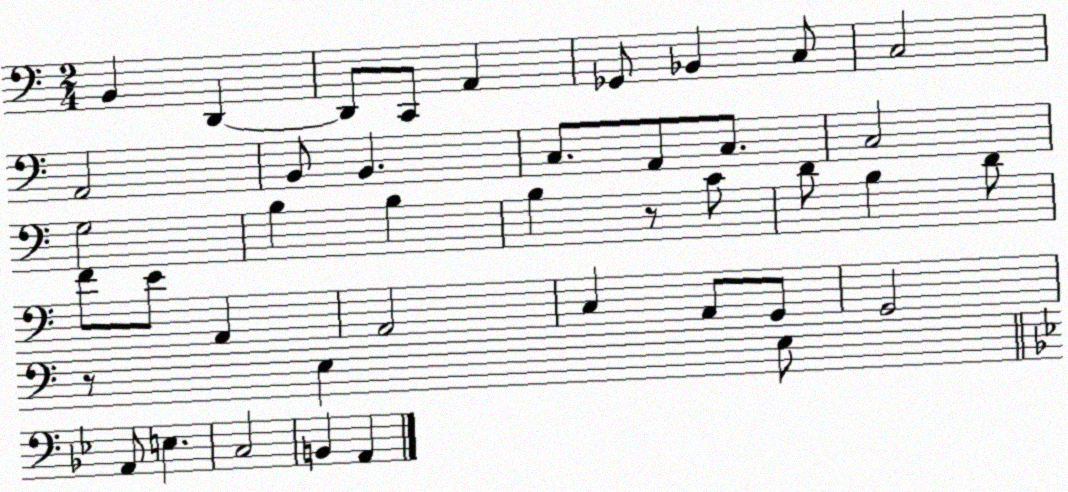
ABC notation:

X:1
T:
M:2/4
L:1/8
K:C clef=bass
B,,2 D,,2- | D,, C,, A,,2 | _G,, _B,,2 C, | C,4 |
A,,4 | B,, B,,3 | C,3/2 A,, C,3/2 | C,4 |
G,4 | B,2 B,2 | B,2 z C | D B,2 D |
F E A,,2 | A,,4 | C,2 A,, G,, | G,,4 |
z E,2 E, ||
K:Bb clef=bass
A,, =E,3 | C,4 | =B,,2 A,,2 |]